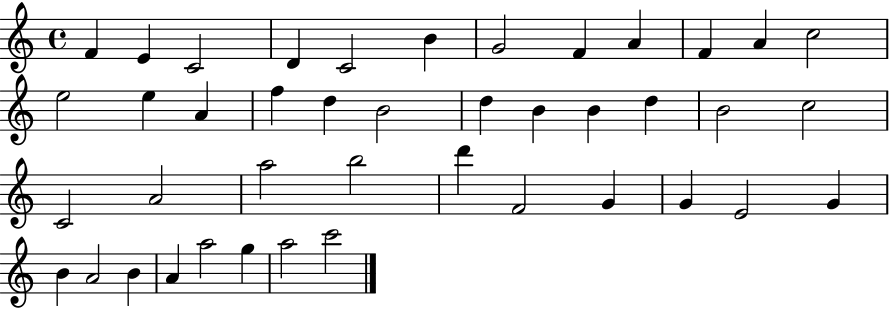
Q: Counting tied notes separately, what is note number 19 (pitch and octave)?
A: D5